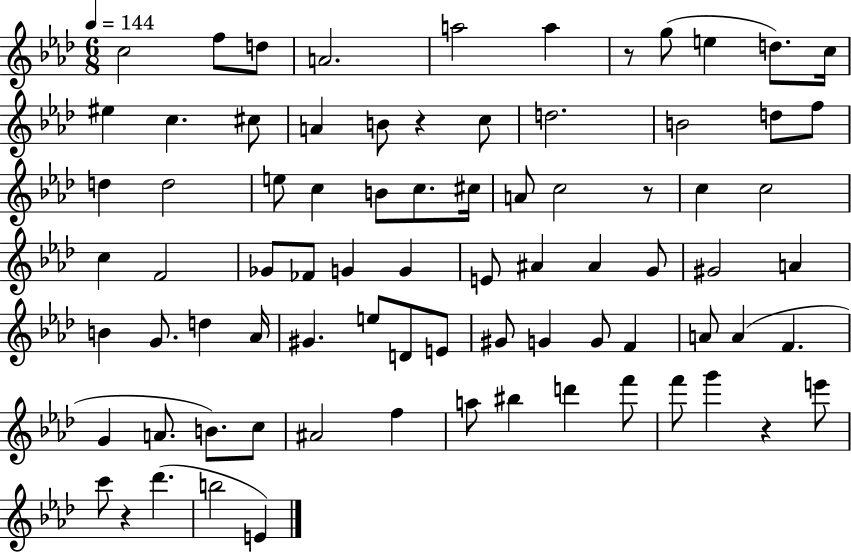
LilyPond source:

{
  \clef treble
  \numericTimeSignature
  \time 6/8
  \key aes \major
  \tempo 4 = 144
  c''2 f''8 d''8 | a'2. | a''2 a''4 | r8 g''8( e''4 d''8.) c''16 | \break eis''4 c''4. cis''8 | a'4 b'8 r4 c''8 | d''2. | b'2 d''8 f''8 | \break d''4 d''2 | e''8 c''4 b'8 c''8. cis''16 | a'8 c''2 r8 | c''4 c''2 | \break c''4 f'2 | ges'8 fes'8 g'4 g'4 | e'8 ais'4 ais'4 g'8 | gis'2 a'4 | \break b'4 g'8. d''4 aes'16 | gis'4. e''8 d'8 e'8 | gis'8 g'4 g'8 f'4 | a'8 a'4( f'4. | \break g'4 a'8. b'8.) c''8 | ais'2 f''4 | a''8 bis''4 d'''4 f'''8 | f'''8 g'''4 r4 e'''8 | \break c'''8 r4 des'''4.( | b''2 e'4) | \bar "|."
}